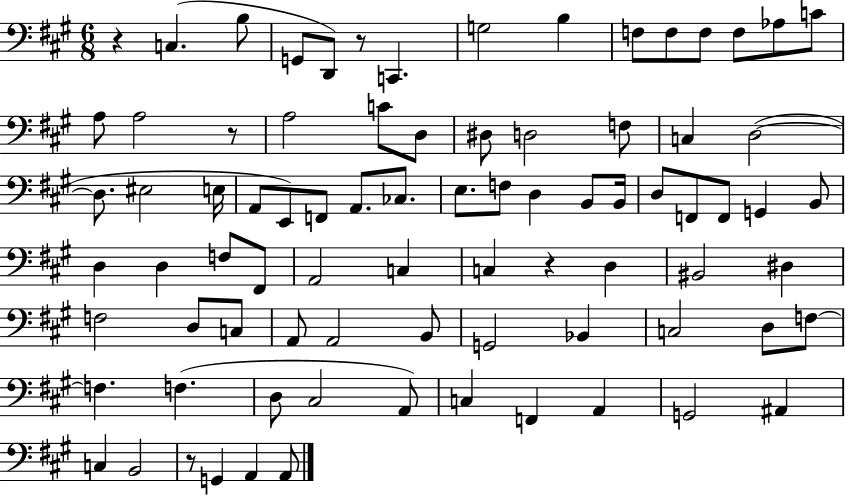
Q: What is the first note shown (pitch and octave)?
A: C3